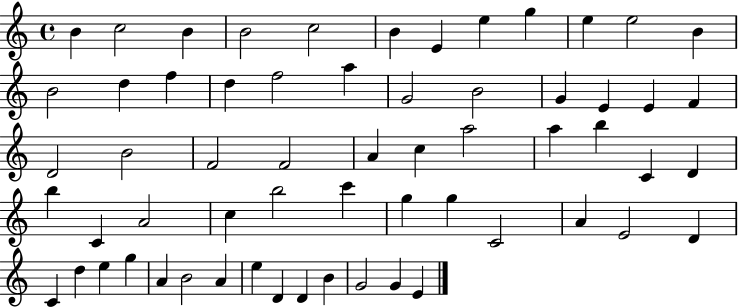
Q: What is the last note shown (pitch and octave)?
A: E4